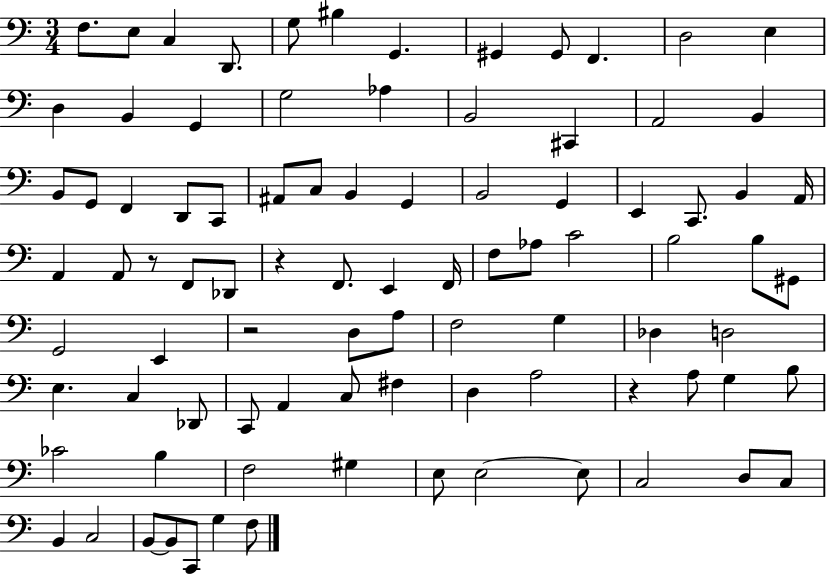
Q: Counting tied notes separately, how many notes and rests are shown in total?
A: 90